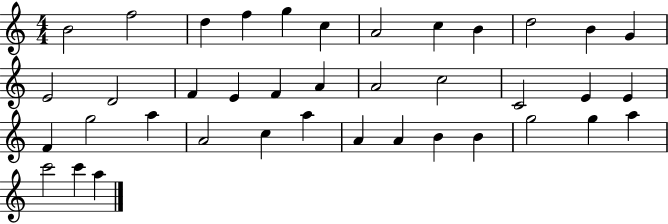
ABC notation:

X:1
T:
M:4/4
L:1/8
K:C
B4 f4 | d2 f2 g2 c2 | A4 c2 B2 | d4 B2 G2 |
E4 D4 | F2 E2 F2 A2 | A4 c4 | C4 E2 E2 |
F2 g4 a2 | A4 c2 a2 | A2 A2 B2 B2 | g4 g2 a2 |
c'4 c'2 a2 |]